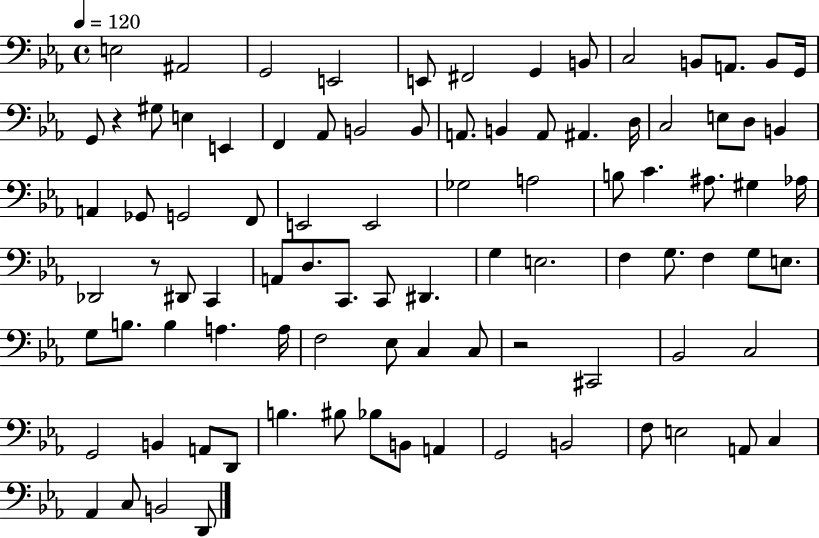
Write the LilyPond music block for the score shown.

{
  \clef bass
  \time 4/4
  \defaultTimeSignature
  \key ees \major
  \tempo 4 = 120
  e2 ais,2 | g,2 e,2 | e,8 fis,2 g,4 b,8 | c2 b,8 a,8. b,8 g,16 | \break g,8 r4 gis8 e4 e,4 | f,4 aes,8 b,2 b,8 | a,8. b,4 a,8 ais,4. d16 | c2 e8 d8 b,4 | \break a,4 ges,8 g,2 f,8 | e,2 e,2 | ges2 a2 | b8 c'4. ais8. gis4 aes16 | \break des,2 r8 dis,8 c,4 | a,8 d8. c,8. c,8 dis,4. | g4 e2. | f4 g8. f4 g8 e8. | \break g8 b8. b4 a4. a16 | f2 ees8 c4 c8 | r2 cis,2 | bes,2 c2 | \break g,2 b,4 a,8 d,8 | b4. bis8 bes8 b,8 a,4 | g,2 b,2 | f8 e2 a,8 c4 | \break aes,4 c8 b,2 d,8 | \bar "|."
}